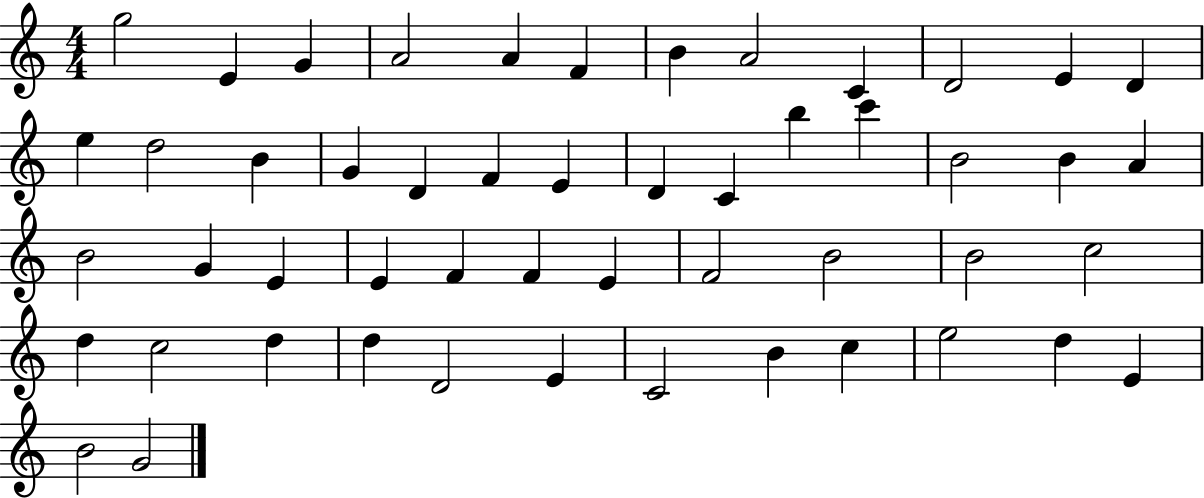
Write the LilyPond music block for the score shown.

{
  \clef treble
  \numericTimeSignature
  \time 4/4
  \key c \major
  g''2 e'4 g'4 | a'2 a'4 f'4 | b'4 a'2 c'4 | d'2 e'4 d'4 | \break e''4 d''2 b'4 | g'4 d'4 f'4 e'4 | d'4 c'4 b''4 c'''4 | b'2 b'4 a'4 | \break b'2 g'4 e'4 | e'4 f'4 f'4 e'4 | f'2 b'2 | b'2 c''2 | \break d''4 c''2 d''4 | d''4 d'2 e'4 | c'2 b'4 c''4 | e''2 d''4 e'4 | \break b'2 g'2 | \bar "|."
}